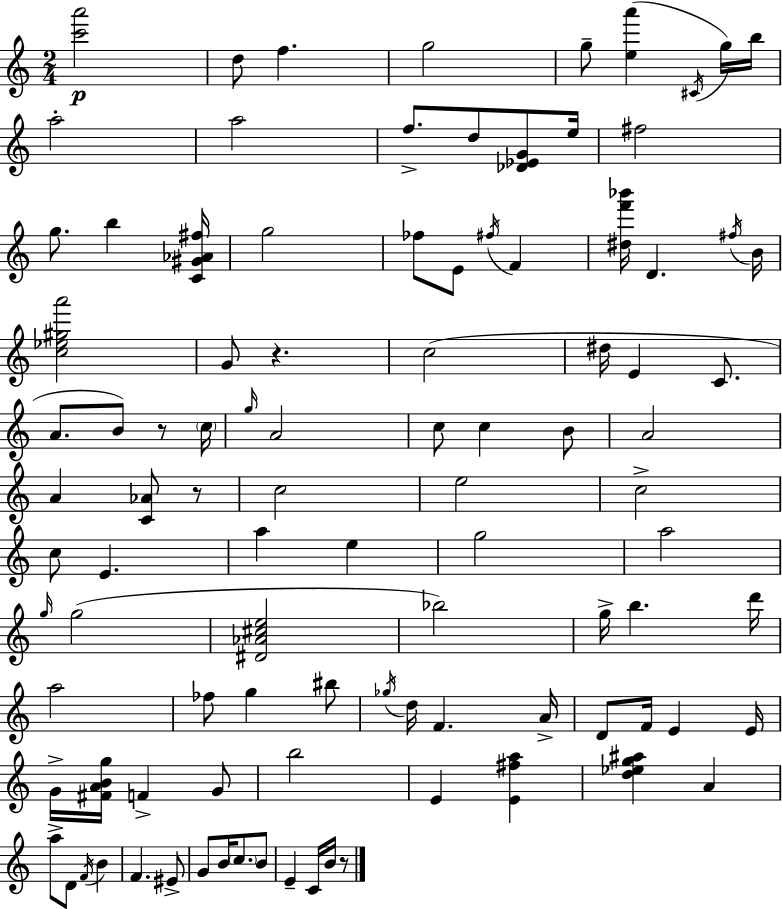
{
  \clef treble
  \numericTimeSignature
  \time 2/4
  \key a \minor
  <c''' a'''>2\p | d''8 f''4. | g''2 | g''8-- <e'' a'''>4( \acciaccatura { cis'16 } g''16) b''16 | \break a''2-. | a''2 | f''8.-> d''8 <des' ees' g'>8 e''16 | fis''2 | \break g''8. b''4 <c' gis' aes' fis''>16 | g''2 | fes''8 e'8 \acciaccatura { fis''16 } f'4 | <dis'' f''' bes'''>16 d'4. \acciaccatura { fis''16 } b'16 | \break <c'' ees'' gis'' a'''>2 | g'8 r4. | c''2( | dis''16 e'4 c'8. | \break a'8. b'8) r8 \parenthesize c''16 | \grace { g''16 } a'2 | c''8 c''4 b'8 | a'2 | \break a'4 <c' aes'>8 r8 | c''2 | e''2 | c''2-> | \break c''8 e'4. | a''4 e''4 | g''2 | a''2 | \break \grace { g''16 }( g''2 | <dis' aes' cis'' e''>2 | bes''2) | g''16-> b''4. d'''16 | \break a''2 | fes''8 g''4 bis''8 | \acciaccatura { ges''16 } d''16 f'4. a'16-> | d'8 f'16 e'4 e'16 | \break g'16-> <fis' a' b' g''>16 f'4-> g'8 | b''2 | e'4 <e' fis'' a''>4 | <d'' ees'' g'' ais''>4 a'4 | \break a''8-> d'8 \acciaccatura { f'16 } b'4 | f'4. eis'8-> | g'8 b'16 \parenthesize c''8. b'8 | e'4-- c'16 b'16 r8 | \break \bar "|."
}